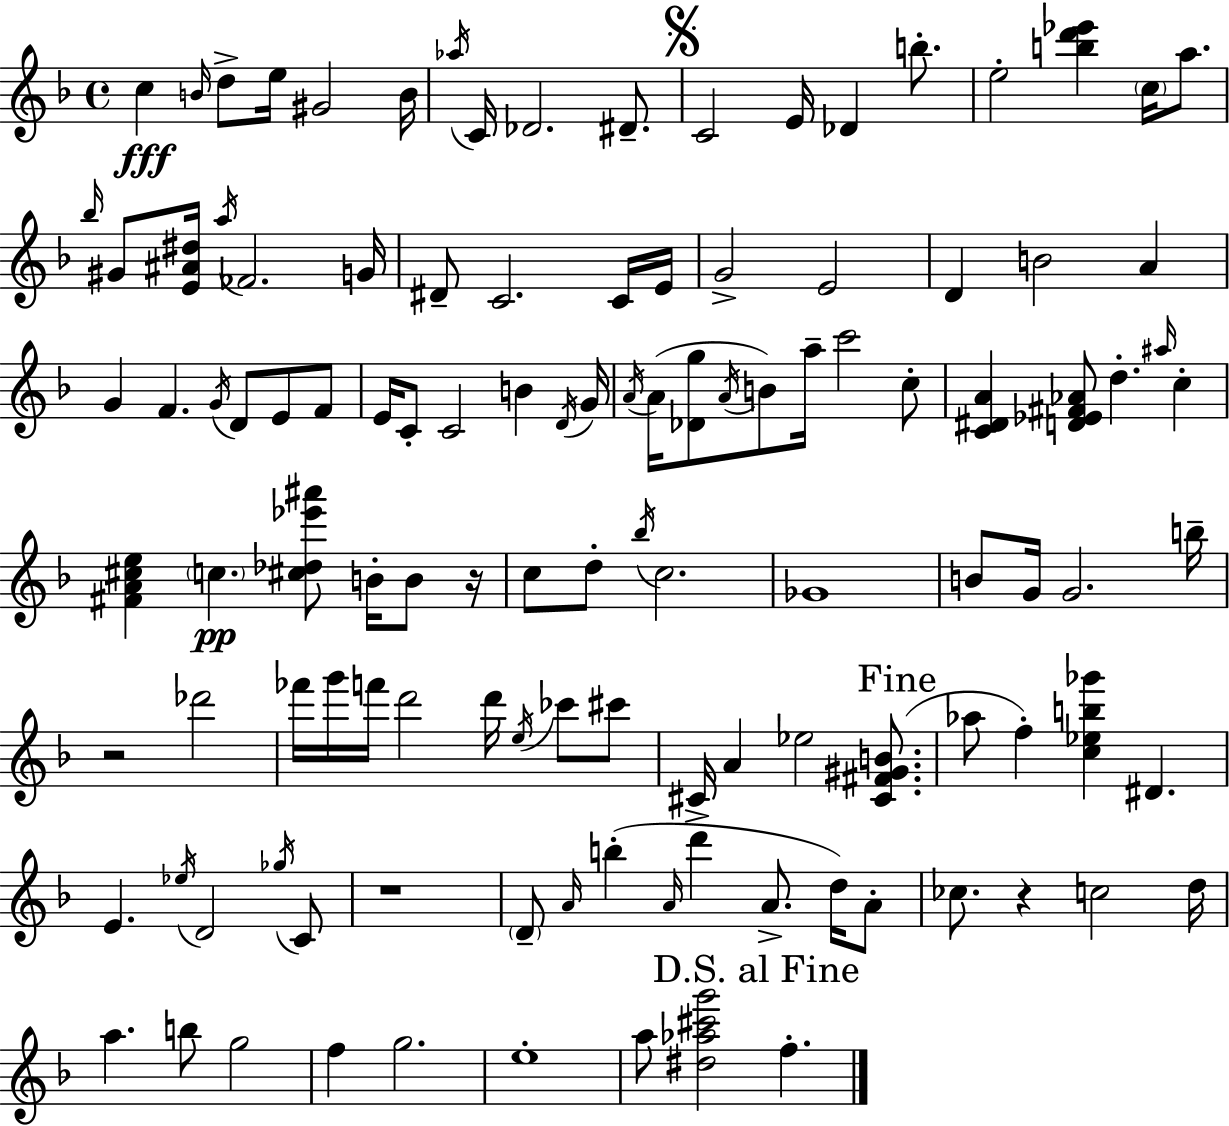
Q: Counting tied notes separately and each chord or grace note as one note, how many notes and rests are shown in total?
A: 118